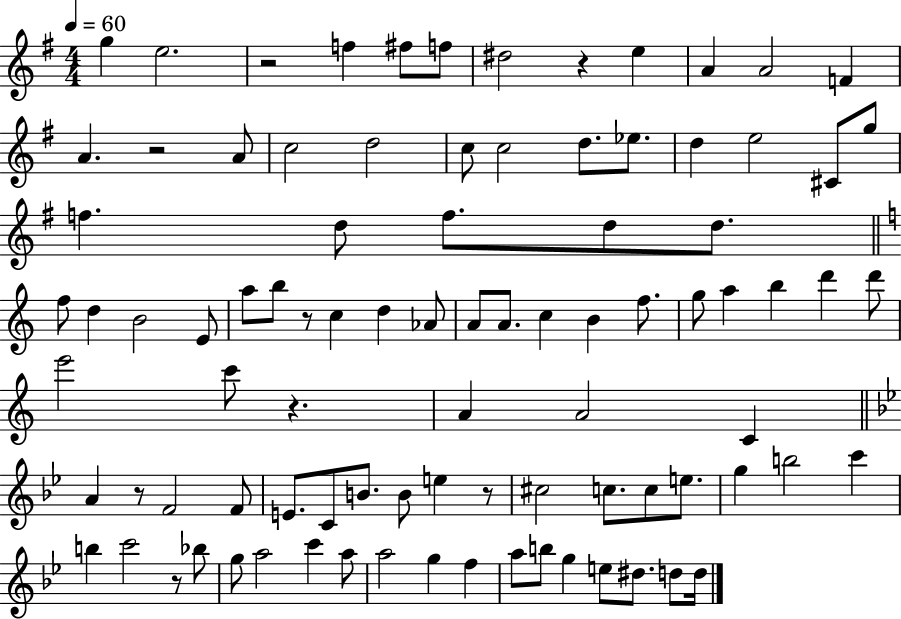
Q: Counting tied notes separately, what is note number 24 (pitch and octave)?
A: D5